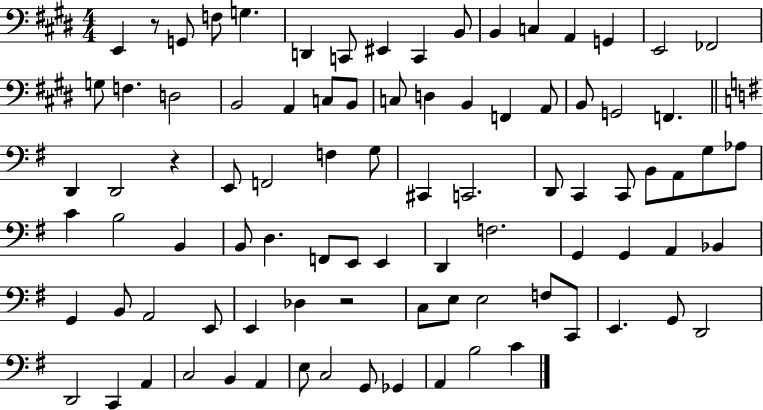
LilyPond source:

{
  \clef bass
  \numericTimeSignature
  \time 4/4
  \key e \major
  e,4 r8 g,8 f8 g4. | d,4 c,8 eis,4 c,4 b,8 | b,4 c4 a,4 g,4 | e,2 fes,2 | \break g8 f4. d2 | b,2 a,4 c8 b,8 | c8 d4 b,4 f,4 a,8 | b,8 g,2 f,4. | \break \bar "||" \break \key g \major d,4 d,2 r4 | e,8 f,2 f4 g8 | cis,4 c,2. | d,8 c,4 c,8 b,8 a,8 g8 aes8 | \break c'4 b2 b,4 | b,8 d4. f,8 e,8 e,4 | d,4 f2. | g,4 g,4 a,4 bes,4 | \break g,4 b,8 a,2 e,8 | e,4 des4 r2 | c8 e8 e2 f8 c,8 | e,4. g,8 d,2 | \break d,2 c,4 a,4 | c2 b,4 a,4 | e8 c2 g,8 ges,4 | a,4 b2 c'4 | \break \bar "|."
}